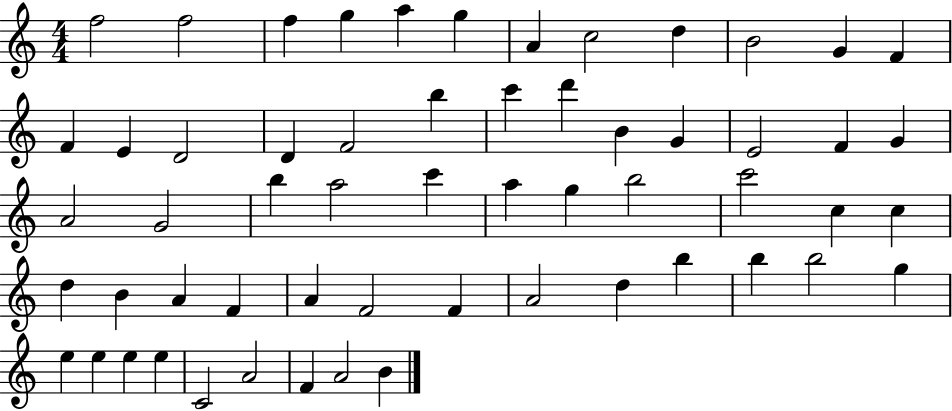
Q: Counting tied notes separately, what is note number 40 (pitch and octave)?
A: F4